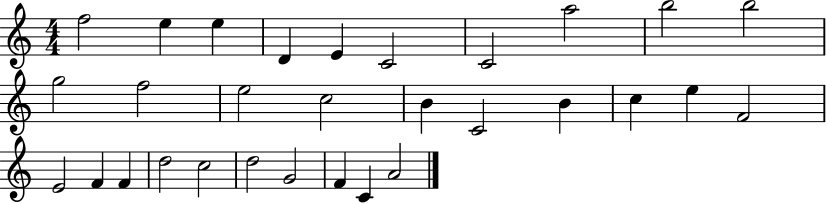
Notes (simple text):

F5/h E5/q E5/q D4/q E4/q C4/h C4/h A5/h B5/h B5/h G5/h F5/h E5/h C5/h B4/q C4/h B4/q C5/q E5/q F4/h E4/h F4/q F4/q D5/h C5/h D5/h G4/h F4/q C4/q A4/h